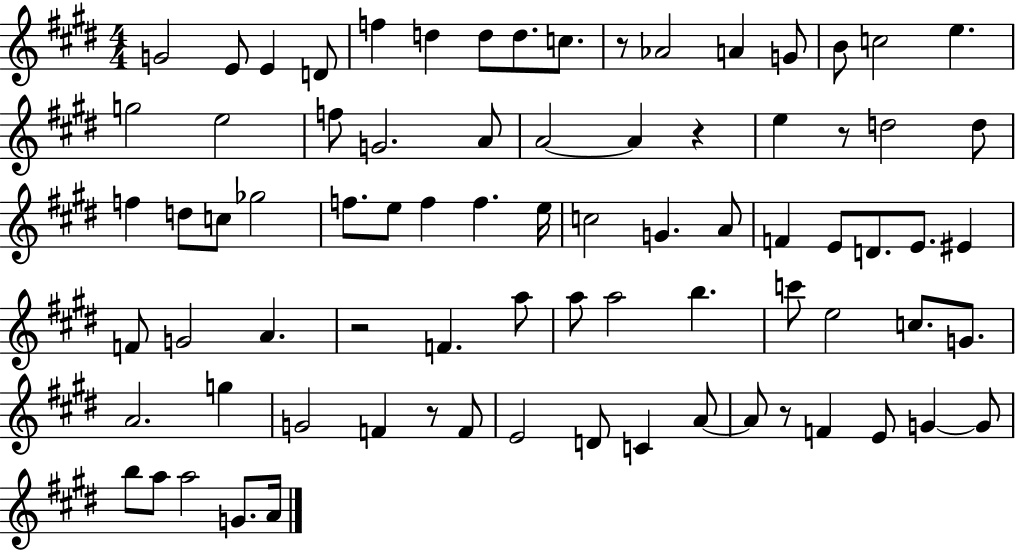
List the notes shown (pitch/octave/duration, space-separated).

G4/h E4/e E4/q D4/e F5/q D5/q D5/e D5/e. C5/e. R/e Ab4/h A4/q G4/e B4/e C5/h E5/q. G5/h E5/h F5/e G4/h. A4/e A4/h A4/q R/q E5/q R/e D5/h D5/e F5/q D5/e C5/e Gb5/h F5/e. E5/e F5/q F5/q. E5/s C5/h G4/q. A4/e F4/q E4/e D4/e. E4/e. E#4/q F4/e G4/h A4/q. R/h F4/q. A5/e A5/e A5/h B5/q. C6/e E5/h C5/e. G4/e. A4/h. G5/q G4/h F4/q R/e F4/e E4/h D4/e C4/q A4/e A4/e R/e F4/q E4/e G4/q G4/e B5/e A5/e A5/h G4/e. A4/s